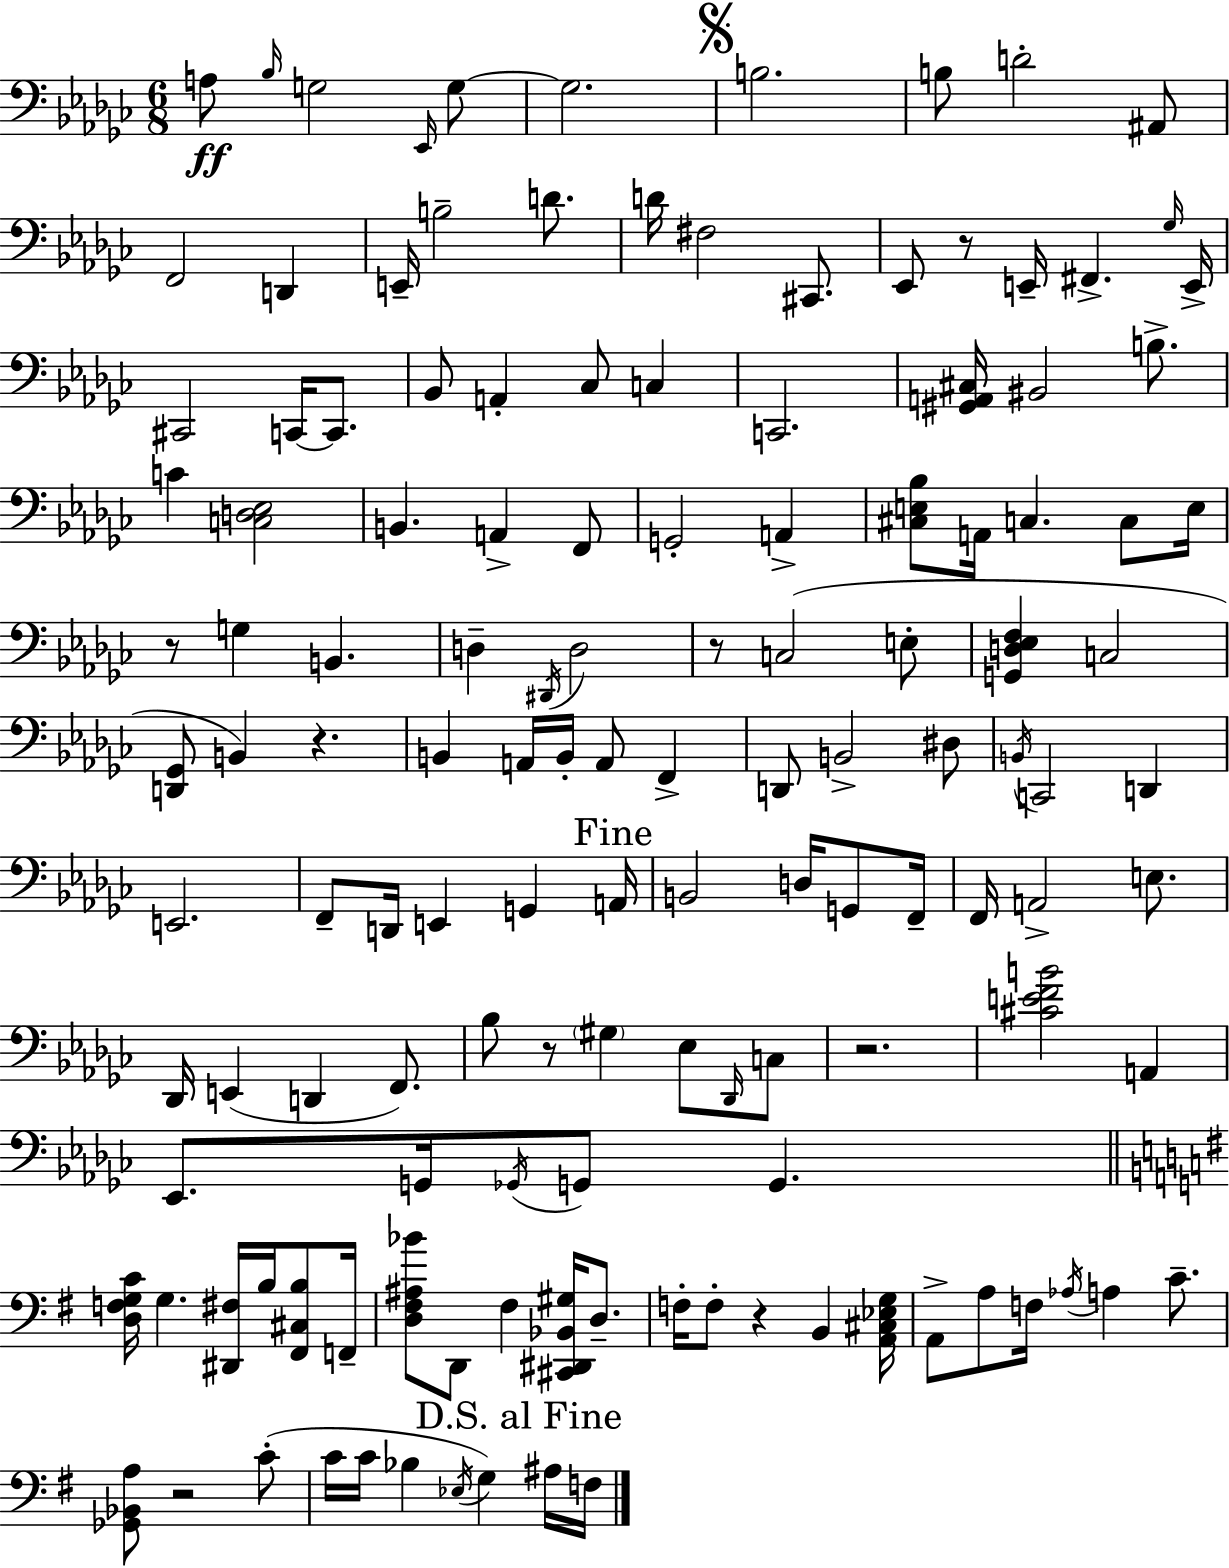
X:1
T:
M:6/8
L:1/8
K:Ebm clef=bass
!ff!=A, {B,/2} =G,4 {E,,/2} =G,- | =G,6 !segno!| =B,6 | =B, .=D4 ^A,, |
F,,4 =D,,2 | !tenuto!=E,,/2 !tenuto!=B,4 =D3/2 | =D/2 ^F,4 ^C,,3/2 | E,, z !tenuto!=E,,/2 !accent!^F,,3 {G,/2} !accent!=E,,/2 |
^C,,4 =C,,/2- =C,,3/2 | B,, .=A,,2 C, =C,2 | =C,,6 | [^G,,=A,,^C,]/2 ^B,,4 !accent!=B,3/2 |
=C2 [=C,=D,E,]4 | =B,,3 !accent!=A,,2 F,, | .=G,,4 !accent!=A,,2 | [^C,=E,B,] =A,,/2 =C,3 =C, =E,/2 |
z =G,2 =B,,3 | !tenuto!=D,2 {/^D,,/2} =D,4 | z (=C,4 .=E, | [=G,,=D,E,F,]2 =C,4 |
[=D,,G,,] =B,,2) z3 | =B,,2 =A,,/2 .=B,,/2 =A,, !accent!F,,2 | =D,, !accent!=B,,4 ^D, | {/=B,,/2} =C,,4 =D,,2 |
=E,,6 | !tenuto!F,, =D,,/2 =E,,2 =G,,2 =A,,/2 "^Fine"| =B,,4 =D,/2 =G,, !tenuto!F,,/2 | F,,/2 !accent!=A,,4 =E,3/2 |
D,,/2 (=E,,2 =D,,2 F,,3/2) | B, z ^G,2 E, {D,,/2} =C, | z6 | [^C=EF=B]4 =A,,2 |
E,,3/2 =G,,/2 {/_G,,/2} =G,, =G,,3 ||
K:G clef=bass
[D,=F,G,C]/2 G,3 [^D,,^F,]/2 B,/2 [^F,,^C,B,] !tenuto!=F,,/2 | [D,F,^A,_B] D,, F,2 [^C,,^D,,_B,,^G,]/2 !tenuto!=D,3/2 | .=F,/2 .=F, z2 B,,2 [A,,^C,_E,G,]/2 | !accent!A,, A, =F,/2 {/_A,/2} =A,2 !tenuto!C3/2 |
[_G,,_B,,A,] z4 (.C | C/2 C/2 _B,2 {/_E,/2} G,2) ^A,/2 =F,/2 "^D.S. al Fine"|]